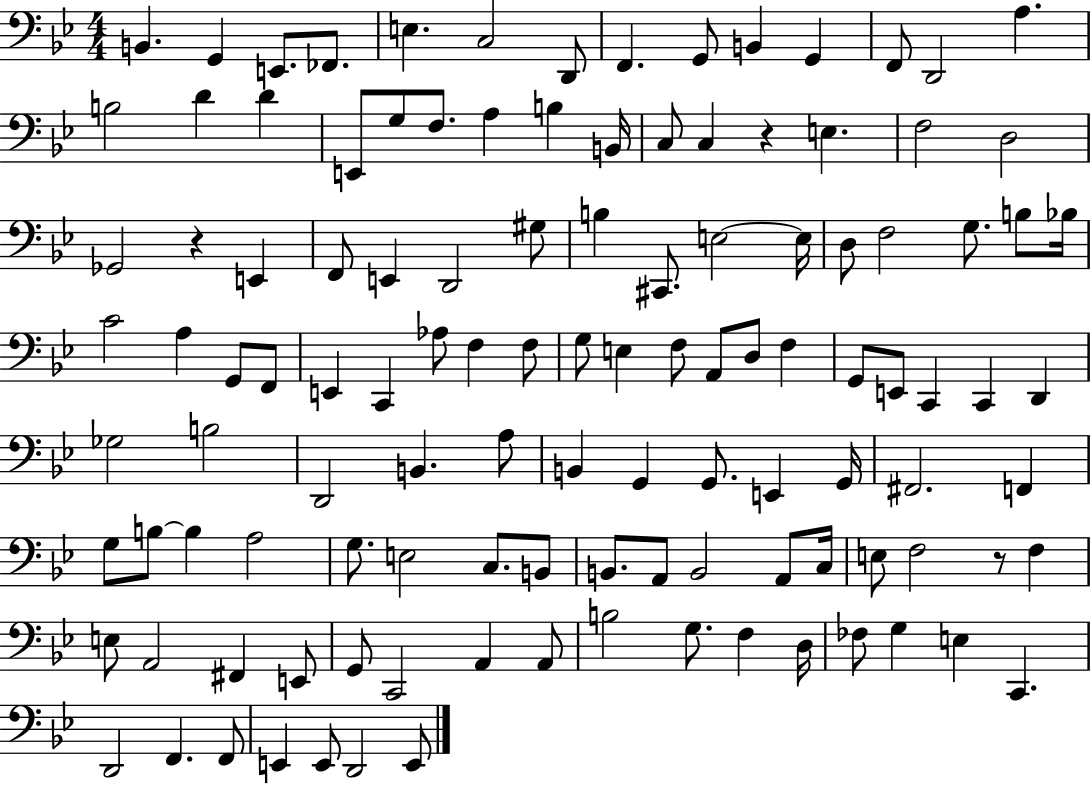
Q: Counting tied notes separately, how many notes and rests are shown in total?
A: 117